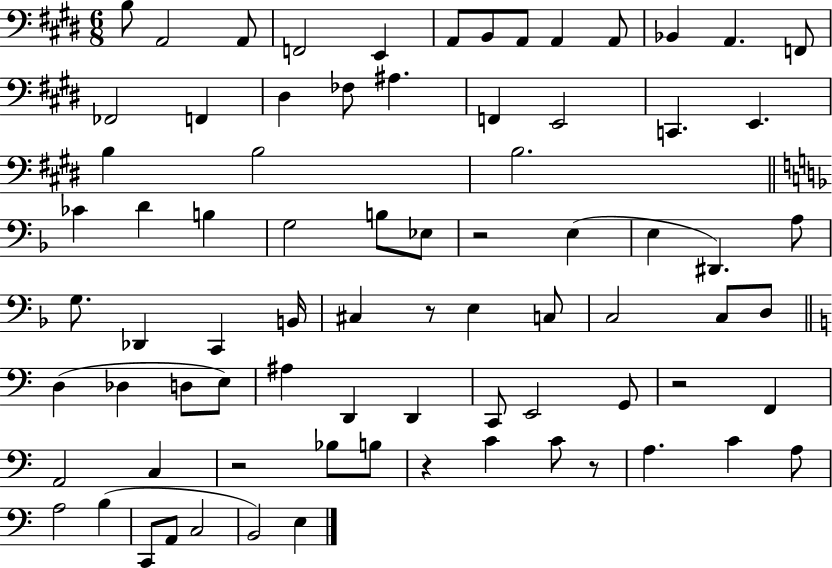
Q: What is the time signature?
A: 6/8